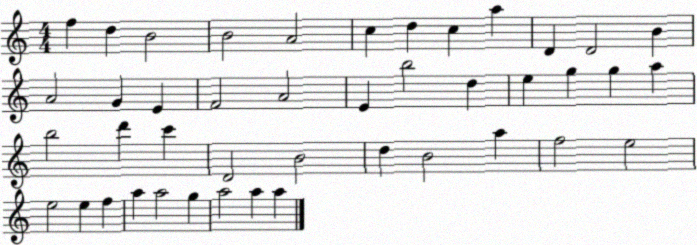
X:1
T:
M:4/4
L:1/8
K:C
f2 d2 B4 | B4 A4 | c2 d2 c2 a2 | D2 D4 B2 |
A4 G2 E2 | F4 A4 | E2 b4 d2 | e2 g2 g2 a2 |
b4 d'2 c'2 | D4 B4 | d2 B4 a2 | f4 e4 |
e4 e2 f2 | a2 a4 g2 | a4 a2 a2 |]